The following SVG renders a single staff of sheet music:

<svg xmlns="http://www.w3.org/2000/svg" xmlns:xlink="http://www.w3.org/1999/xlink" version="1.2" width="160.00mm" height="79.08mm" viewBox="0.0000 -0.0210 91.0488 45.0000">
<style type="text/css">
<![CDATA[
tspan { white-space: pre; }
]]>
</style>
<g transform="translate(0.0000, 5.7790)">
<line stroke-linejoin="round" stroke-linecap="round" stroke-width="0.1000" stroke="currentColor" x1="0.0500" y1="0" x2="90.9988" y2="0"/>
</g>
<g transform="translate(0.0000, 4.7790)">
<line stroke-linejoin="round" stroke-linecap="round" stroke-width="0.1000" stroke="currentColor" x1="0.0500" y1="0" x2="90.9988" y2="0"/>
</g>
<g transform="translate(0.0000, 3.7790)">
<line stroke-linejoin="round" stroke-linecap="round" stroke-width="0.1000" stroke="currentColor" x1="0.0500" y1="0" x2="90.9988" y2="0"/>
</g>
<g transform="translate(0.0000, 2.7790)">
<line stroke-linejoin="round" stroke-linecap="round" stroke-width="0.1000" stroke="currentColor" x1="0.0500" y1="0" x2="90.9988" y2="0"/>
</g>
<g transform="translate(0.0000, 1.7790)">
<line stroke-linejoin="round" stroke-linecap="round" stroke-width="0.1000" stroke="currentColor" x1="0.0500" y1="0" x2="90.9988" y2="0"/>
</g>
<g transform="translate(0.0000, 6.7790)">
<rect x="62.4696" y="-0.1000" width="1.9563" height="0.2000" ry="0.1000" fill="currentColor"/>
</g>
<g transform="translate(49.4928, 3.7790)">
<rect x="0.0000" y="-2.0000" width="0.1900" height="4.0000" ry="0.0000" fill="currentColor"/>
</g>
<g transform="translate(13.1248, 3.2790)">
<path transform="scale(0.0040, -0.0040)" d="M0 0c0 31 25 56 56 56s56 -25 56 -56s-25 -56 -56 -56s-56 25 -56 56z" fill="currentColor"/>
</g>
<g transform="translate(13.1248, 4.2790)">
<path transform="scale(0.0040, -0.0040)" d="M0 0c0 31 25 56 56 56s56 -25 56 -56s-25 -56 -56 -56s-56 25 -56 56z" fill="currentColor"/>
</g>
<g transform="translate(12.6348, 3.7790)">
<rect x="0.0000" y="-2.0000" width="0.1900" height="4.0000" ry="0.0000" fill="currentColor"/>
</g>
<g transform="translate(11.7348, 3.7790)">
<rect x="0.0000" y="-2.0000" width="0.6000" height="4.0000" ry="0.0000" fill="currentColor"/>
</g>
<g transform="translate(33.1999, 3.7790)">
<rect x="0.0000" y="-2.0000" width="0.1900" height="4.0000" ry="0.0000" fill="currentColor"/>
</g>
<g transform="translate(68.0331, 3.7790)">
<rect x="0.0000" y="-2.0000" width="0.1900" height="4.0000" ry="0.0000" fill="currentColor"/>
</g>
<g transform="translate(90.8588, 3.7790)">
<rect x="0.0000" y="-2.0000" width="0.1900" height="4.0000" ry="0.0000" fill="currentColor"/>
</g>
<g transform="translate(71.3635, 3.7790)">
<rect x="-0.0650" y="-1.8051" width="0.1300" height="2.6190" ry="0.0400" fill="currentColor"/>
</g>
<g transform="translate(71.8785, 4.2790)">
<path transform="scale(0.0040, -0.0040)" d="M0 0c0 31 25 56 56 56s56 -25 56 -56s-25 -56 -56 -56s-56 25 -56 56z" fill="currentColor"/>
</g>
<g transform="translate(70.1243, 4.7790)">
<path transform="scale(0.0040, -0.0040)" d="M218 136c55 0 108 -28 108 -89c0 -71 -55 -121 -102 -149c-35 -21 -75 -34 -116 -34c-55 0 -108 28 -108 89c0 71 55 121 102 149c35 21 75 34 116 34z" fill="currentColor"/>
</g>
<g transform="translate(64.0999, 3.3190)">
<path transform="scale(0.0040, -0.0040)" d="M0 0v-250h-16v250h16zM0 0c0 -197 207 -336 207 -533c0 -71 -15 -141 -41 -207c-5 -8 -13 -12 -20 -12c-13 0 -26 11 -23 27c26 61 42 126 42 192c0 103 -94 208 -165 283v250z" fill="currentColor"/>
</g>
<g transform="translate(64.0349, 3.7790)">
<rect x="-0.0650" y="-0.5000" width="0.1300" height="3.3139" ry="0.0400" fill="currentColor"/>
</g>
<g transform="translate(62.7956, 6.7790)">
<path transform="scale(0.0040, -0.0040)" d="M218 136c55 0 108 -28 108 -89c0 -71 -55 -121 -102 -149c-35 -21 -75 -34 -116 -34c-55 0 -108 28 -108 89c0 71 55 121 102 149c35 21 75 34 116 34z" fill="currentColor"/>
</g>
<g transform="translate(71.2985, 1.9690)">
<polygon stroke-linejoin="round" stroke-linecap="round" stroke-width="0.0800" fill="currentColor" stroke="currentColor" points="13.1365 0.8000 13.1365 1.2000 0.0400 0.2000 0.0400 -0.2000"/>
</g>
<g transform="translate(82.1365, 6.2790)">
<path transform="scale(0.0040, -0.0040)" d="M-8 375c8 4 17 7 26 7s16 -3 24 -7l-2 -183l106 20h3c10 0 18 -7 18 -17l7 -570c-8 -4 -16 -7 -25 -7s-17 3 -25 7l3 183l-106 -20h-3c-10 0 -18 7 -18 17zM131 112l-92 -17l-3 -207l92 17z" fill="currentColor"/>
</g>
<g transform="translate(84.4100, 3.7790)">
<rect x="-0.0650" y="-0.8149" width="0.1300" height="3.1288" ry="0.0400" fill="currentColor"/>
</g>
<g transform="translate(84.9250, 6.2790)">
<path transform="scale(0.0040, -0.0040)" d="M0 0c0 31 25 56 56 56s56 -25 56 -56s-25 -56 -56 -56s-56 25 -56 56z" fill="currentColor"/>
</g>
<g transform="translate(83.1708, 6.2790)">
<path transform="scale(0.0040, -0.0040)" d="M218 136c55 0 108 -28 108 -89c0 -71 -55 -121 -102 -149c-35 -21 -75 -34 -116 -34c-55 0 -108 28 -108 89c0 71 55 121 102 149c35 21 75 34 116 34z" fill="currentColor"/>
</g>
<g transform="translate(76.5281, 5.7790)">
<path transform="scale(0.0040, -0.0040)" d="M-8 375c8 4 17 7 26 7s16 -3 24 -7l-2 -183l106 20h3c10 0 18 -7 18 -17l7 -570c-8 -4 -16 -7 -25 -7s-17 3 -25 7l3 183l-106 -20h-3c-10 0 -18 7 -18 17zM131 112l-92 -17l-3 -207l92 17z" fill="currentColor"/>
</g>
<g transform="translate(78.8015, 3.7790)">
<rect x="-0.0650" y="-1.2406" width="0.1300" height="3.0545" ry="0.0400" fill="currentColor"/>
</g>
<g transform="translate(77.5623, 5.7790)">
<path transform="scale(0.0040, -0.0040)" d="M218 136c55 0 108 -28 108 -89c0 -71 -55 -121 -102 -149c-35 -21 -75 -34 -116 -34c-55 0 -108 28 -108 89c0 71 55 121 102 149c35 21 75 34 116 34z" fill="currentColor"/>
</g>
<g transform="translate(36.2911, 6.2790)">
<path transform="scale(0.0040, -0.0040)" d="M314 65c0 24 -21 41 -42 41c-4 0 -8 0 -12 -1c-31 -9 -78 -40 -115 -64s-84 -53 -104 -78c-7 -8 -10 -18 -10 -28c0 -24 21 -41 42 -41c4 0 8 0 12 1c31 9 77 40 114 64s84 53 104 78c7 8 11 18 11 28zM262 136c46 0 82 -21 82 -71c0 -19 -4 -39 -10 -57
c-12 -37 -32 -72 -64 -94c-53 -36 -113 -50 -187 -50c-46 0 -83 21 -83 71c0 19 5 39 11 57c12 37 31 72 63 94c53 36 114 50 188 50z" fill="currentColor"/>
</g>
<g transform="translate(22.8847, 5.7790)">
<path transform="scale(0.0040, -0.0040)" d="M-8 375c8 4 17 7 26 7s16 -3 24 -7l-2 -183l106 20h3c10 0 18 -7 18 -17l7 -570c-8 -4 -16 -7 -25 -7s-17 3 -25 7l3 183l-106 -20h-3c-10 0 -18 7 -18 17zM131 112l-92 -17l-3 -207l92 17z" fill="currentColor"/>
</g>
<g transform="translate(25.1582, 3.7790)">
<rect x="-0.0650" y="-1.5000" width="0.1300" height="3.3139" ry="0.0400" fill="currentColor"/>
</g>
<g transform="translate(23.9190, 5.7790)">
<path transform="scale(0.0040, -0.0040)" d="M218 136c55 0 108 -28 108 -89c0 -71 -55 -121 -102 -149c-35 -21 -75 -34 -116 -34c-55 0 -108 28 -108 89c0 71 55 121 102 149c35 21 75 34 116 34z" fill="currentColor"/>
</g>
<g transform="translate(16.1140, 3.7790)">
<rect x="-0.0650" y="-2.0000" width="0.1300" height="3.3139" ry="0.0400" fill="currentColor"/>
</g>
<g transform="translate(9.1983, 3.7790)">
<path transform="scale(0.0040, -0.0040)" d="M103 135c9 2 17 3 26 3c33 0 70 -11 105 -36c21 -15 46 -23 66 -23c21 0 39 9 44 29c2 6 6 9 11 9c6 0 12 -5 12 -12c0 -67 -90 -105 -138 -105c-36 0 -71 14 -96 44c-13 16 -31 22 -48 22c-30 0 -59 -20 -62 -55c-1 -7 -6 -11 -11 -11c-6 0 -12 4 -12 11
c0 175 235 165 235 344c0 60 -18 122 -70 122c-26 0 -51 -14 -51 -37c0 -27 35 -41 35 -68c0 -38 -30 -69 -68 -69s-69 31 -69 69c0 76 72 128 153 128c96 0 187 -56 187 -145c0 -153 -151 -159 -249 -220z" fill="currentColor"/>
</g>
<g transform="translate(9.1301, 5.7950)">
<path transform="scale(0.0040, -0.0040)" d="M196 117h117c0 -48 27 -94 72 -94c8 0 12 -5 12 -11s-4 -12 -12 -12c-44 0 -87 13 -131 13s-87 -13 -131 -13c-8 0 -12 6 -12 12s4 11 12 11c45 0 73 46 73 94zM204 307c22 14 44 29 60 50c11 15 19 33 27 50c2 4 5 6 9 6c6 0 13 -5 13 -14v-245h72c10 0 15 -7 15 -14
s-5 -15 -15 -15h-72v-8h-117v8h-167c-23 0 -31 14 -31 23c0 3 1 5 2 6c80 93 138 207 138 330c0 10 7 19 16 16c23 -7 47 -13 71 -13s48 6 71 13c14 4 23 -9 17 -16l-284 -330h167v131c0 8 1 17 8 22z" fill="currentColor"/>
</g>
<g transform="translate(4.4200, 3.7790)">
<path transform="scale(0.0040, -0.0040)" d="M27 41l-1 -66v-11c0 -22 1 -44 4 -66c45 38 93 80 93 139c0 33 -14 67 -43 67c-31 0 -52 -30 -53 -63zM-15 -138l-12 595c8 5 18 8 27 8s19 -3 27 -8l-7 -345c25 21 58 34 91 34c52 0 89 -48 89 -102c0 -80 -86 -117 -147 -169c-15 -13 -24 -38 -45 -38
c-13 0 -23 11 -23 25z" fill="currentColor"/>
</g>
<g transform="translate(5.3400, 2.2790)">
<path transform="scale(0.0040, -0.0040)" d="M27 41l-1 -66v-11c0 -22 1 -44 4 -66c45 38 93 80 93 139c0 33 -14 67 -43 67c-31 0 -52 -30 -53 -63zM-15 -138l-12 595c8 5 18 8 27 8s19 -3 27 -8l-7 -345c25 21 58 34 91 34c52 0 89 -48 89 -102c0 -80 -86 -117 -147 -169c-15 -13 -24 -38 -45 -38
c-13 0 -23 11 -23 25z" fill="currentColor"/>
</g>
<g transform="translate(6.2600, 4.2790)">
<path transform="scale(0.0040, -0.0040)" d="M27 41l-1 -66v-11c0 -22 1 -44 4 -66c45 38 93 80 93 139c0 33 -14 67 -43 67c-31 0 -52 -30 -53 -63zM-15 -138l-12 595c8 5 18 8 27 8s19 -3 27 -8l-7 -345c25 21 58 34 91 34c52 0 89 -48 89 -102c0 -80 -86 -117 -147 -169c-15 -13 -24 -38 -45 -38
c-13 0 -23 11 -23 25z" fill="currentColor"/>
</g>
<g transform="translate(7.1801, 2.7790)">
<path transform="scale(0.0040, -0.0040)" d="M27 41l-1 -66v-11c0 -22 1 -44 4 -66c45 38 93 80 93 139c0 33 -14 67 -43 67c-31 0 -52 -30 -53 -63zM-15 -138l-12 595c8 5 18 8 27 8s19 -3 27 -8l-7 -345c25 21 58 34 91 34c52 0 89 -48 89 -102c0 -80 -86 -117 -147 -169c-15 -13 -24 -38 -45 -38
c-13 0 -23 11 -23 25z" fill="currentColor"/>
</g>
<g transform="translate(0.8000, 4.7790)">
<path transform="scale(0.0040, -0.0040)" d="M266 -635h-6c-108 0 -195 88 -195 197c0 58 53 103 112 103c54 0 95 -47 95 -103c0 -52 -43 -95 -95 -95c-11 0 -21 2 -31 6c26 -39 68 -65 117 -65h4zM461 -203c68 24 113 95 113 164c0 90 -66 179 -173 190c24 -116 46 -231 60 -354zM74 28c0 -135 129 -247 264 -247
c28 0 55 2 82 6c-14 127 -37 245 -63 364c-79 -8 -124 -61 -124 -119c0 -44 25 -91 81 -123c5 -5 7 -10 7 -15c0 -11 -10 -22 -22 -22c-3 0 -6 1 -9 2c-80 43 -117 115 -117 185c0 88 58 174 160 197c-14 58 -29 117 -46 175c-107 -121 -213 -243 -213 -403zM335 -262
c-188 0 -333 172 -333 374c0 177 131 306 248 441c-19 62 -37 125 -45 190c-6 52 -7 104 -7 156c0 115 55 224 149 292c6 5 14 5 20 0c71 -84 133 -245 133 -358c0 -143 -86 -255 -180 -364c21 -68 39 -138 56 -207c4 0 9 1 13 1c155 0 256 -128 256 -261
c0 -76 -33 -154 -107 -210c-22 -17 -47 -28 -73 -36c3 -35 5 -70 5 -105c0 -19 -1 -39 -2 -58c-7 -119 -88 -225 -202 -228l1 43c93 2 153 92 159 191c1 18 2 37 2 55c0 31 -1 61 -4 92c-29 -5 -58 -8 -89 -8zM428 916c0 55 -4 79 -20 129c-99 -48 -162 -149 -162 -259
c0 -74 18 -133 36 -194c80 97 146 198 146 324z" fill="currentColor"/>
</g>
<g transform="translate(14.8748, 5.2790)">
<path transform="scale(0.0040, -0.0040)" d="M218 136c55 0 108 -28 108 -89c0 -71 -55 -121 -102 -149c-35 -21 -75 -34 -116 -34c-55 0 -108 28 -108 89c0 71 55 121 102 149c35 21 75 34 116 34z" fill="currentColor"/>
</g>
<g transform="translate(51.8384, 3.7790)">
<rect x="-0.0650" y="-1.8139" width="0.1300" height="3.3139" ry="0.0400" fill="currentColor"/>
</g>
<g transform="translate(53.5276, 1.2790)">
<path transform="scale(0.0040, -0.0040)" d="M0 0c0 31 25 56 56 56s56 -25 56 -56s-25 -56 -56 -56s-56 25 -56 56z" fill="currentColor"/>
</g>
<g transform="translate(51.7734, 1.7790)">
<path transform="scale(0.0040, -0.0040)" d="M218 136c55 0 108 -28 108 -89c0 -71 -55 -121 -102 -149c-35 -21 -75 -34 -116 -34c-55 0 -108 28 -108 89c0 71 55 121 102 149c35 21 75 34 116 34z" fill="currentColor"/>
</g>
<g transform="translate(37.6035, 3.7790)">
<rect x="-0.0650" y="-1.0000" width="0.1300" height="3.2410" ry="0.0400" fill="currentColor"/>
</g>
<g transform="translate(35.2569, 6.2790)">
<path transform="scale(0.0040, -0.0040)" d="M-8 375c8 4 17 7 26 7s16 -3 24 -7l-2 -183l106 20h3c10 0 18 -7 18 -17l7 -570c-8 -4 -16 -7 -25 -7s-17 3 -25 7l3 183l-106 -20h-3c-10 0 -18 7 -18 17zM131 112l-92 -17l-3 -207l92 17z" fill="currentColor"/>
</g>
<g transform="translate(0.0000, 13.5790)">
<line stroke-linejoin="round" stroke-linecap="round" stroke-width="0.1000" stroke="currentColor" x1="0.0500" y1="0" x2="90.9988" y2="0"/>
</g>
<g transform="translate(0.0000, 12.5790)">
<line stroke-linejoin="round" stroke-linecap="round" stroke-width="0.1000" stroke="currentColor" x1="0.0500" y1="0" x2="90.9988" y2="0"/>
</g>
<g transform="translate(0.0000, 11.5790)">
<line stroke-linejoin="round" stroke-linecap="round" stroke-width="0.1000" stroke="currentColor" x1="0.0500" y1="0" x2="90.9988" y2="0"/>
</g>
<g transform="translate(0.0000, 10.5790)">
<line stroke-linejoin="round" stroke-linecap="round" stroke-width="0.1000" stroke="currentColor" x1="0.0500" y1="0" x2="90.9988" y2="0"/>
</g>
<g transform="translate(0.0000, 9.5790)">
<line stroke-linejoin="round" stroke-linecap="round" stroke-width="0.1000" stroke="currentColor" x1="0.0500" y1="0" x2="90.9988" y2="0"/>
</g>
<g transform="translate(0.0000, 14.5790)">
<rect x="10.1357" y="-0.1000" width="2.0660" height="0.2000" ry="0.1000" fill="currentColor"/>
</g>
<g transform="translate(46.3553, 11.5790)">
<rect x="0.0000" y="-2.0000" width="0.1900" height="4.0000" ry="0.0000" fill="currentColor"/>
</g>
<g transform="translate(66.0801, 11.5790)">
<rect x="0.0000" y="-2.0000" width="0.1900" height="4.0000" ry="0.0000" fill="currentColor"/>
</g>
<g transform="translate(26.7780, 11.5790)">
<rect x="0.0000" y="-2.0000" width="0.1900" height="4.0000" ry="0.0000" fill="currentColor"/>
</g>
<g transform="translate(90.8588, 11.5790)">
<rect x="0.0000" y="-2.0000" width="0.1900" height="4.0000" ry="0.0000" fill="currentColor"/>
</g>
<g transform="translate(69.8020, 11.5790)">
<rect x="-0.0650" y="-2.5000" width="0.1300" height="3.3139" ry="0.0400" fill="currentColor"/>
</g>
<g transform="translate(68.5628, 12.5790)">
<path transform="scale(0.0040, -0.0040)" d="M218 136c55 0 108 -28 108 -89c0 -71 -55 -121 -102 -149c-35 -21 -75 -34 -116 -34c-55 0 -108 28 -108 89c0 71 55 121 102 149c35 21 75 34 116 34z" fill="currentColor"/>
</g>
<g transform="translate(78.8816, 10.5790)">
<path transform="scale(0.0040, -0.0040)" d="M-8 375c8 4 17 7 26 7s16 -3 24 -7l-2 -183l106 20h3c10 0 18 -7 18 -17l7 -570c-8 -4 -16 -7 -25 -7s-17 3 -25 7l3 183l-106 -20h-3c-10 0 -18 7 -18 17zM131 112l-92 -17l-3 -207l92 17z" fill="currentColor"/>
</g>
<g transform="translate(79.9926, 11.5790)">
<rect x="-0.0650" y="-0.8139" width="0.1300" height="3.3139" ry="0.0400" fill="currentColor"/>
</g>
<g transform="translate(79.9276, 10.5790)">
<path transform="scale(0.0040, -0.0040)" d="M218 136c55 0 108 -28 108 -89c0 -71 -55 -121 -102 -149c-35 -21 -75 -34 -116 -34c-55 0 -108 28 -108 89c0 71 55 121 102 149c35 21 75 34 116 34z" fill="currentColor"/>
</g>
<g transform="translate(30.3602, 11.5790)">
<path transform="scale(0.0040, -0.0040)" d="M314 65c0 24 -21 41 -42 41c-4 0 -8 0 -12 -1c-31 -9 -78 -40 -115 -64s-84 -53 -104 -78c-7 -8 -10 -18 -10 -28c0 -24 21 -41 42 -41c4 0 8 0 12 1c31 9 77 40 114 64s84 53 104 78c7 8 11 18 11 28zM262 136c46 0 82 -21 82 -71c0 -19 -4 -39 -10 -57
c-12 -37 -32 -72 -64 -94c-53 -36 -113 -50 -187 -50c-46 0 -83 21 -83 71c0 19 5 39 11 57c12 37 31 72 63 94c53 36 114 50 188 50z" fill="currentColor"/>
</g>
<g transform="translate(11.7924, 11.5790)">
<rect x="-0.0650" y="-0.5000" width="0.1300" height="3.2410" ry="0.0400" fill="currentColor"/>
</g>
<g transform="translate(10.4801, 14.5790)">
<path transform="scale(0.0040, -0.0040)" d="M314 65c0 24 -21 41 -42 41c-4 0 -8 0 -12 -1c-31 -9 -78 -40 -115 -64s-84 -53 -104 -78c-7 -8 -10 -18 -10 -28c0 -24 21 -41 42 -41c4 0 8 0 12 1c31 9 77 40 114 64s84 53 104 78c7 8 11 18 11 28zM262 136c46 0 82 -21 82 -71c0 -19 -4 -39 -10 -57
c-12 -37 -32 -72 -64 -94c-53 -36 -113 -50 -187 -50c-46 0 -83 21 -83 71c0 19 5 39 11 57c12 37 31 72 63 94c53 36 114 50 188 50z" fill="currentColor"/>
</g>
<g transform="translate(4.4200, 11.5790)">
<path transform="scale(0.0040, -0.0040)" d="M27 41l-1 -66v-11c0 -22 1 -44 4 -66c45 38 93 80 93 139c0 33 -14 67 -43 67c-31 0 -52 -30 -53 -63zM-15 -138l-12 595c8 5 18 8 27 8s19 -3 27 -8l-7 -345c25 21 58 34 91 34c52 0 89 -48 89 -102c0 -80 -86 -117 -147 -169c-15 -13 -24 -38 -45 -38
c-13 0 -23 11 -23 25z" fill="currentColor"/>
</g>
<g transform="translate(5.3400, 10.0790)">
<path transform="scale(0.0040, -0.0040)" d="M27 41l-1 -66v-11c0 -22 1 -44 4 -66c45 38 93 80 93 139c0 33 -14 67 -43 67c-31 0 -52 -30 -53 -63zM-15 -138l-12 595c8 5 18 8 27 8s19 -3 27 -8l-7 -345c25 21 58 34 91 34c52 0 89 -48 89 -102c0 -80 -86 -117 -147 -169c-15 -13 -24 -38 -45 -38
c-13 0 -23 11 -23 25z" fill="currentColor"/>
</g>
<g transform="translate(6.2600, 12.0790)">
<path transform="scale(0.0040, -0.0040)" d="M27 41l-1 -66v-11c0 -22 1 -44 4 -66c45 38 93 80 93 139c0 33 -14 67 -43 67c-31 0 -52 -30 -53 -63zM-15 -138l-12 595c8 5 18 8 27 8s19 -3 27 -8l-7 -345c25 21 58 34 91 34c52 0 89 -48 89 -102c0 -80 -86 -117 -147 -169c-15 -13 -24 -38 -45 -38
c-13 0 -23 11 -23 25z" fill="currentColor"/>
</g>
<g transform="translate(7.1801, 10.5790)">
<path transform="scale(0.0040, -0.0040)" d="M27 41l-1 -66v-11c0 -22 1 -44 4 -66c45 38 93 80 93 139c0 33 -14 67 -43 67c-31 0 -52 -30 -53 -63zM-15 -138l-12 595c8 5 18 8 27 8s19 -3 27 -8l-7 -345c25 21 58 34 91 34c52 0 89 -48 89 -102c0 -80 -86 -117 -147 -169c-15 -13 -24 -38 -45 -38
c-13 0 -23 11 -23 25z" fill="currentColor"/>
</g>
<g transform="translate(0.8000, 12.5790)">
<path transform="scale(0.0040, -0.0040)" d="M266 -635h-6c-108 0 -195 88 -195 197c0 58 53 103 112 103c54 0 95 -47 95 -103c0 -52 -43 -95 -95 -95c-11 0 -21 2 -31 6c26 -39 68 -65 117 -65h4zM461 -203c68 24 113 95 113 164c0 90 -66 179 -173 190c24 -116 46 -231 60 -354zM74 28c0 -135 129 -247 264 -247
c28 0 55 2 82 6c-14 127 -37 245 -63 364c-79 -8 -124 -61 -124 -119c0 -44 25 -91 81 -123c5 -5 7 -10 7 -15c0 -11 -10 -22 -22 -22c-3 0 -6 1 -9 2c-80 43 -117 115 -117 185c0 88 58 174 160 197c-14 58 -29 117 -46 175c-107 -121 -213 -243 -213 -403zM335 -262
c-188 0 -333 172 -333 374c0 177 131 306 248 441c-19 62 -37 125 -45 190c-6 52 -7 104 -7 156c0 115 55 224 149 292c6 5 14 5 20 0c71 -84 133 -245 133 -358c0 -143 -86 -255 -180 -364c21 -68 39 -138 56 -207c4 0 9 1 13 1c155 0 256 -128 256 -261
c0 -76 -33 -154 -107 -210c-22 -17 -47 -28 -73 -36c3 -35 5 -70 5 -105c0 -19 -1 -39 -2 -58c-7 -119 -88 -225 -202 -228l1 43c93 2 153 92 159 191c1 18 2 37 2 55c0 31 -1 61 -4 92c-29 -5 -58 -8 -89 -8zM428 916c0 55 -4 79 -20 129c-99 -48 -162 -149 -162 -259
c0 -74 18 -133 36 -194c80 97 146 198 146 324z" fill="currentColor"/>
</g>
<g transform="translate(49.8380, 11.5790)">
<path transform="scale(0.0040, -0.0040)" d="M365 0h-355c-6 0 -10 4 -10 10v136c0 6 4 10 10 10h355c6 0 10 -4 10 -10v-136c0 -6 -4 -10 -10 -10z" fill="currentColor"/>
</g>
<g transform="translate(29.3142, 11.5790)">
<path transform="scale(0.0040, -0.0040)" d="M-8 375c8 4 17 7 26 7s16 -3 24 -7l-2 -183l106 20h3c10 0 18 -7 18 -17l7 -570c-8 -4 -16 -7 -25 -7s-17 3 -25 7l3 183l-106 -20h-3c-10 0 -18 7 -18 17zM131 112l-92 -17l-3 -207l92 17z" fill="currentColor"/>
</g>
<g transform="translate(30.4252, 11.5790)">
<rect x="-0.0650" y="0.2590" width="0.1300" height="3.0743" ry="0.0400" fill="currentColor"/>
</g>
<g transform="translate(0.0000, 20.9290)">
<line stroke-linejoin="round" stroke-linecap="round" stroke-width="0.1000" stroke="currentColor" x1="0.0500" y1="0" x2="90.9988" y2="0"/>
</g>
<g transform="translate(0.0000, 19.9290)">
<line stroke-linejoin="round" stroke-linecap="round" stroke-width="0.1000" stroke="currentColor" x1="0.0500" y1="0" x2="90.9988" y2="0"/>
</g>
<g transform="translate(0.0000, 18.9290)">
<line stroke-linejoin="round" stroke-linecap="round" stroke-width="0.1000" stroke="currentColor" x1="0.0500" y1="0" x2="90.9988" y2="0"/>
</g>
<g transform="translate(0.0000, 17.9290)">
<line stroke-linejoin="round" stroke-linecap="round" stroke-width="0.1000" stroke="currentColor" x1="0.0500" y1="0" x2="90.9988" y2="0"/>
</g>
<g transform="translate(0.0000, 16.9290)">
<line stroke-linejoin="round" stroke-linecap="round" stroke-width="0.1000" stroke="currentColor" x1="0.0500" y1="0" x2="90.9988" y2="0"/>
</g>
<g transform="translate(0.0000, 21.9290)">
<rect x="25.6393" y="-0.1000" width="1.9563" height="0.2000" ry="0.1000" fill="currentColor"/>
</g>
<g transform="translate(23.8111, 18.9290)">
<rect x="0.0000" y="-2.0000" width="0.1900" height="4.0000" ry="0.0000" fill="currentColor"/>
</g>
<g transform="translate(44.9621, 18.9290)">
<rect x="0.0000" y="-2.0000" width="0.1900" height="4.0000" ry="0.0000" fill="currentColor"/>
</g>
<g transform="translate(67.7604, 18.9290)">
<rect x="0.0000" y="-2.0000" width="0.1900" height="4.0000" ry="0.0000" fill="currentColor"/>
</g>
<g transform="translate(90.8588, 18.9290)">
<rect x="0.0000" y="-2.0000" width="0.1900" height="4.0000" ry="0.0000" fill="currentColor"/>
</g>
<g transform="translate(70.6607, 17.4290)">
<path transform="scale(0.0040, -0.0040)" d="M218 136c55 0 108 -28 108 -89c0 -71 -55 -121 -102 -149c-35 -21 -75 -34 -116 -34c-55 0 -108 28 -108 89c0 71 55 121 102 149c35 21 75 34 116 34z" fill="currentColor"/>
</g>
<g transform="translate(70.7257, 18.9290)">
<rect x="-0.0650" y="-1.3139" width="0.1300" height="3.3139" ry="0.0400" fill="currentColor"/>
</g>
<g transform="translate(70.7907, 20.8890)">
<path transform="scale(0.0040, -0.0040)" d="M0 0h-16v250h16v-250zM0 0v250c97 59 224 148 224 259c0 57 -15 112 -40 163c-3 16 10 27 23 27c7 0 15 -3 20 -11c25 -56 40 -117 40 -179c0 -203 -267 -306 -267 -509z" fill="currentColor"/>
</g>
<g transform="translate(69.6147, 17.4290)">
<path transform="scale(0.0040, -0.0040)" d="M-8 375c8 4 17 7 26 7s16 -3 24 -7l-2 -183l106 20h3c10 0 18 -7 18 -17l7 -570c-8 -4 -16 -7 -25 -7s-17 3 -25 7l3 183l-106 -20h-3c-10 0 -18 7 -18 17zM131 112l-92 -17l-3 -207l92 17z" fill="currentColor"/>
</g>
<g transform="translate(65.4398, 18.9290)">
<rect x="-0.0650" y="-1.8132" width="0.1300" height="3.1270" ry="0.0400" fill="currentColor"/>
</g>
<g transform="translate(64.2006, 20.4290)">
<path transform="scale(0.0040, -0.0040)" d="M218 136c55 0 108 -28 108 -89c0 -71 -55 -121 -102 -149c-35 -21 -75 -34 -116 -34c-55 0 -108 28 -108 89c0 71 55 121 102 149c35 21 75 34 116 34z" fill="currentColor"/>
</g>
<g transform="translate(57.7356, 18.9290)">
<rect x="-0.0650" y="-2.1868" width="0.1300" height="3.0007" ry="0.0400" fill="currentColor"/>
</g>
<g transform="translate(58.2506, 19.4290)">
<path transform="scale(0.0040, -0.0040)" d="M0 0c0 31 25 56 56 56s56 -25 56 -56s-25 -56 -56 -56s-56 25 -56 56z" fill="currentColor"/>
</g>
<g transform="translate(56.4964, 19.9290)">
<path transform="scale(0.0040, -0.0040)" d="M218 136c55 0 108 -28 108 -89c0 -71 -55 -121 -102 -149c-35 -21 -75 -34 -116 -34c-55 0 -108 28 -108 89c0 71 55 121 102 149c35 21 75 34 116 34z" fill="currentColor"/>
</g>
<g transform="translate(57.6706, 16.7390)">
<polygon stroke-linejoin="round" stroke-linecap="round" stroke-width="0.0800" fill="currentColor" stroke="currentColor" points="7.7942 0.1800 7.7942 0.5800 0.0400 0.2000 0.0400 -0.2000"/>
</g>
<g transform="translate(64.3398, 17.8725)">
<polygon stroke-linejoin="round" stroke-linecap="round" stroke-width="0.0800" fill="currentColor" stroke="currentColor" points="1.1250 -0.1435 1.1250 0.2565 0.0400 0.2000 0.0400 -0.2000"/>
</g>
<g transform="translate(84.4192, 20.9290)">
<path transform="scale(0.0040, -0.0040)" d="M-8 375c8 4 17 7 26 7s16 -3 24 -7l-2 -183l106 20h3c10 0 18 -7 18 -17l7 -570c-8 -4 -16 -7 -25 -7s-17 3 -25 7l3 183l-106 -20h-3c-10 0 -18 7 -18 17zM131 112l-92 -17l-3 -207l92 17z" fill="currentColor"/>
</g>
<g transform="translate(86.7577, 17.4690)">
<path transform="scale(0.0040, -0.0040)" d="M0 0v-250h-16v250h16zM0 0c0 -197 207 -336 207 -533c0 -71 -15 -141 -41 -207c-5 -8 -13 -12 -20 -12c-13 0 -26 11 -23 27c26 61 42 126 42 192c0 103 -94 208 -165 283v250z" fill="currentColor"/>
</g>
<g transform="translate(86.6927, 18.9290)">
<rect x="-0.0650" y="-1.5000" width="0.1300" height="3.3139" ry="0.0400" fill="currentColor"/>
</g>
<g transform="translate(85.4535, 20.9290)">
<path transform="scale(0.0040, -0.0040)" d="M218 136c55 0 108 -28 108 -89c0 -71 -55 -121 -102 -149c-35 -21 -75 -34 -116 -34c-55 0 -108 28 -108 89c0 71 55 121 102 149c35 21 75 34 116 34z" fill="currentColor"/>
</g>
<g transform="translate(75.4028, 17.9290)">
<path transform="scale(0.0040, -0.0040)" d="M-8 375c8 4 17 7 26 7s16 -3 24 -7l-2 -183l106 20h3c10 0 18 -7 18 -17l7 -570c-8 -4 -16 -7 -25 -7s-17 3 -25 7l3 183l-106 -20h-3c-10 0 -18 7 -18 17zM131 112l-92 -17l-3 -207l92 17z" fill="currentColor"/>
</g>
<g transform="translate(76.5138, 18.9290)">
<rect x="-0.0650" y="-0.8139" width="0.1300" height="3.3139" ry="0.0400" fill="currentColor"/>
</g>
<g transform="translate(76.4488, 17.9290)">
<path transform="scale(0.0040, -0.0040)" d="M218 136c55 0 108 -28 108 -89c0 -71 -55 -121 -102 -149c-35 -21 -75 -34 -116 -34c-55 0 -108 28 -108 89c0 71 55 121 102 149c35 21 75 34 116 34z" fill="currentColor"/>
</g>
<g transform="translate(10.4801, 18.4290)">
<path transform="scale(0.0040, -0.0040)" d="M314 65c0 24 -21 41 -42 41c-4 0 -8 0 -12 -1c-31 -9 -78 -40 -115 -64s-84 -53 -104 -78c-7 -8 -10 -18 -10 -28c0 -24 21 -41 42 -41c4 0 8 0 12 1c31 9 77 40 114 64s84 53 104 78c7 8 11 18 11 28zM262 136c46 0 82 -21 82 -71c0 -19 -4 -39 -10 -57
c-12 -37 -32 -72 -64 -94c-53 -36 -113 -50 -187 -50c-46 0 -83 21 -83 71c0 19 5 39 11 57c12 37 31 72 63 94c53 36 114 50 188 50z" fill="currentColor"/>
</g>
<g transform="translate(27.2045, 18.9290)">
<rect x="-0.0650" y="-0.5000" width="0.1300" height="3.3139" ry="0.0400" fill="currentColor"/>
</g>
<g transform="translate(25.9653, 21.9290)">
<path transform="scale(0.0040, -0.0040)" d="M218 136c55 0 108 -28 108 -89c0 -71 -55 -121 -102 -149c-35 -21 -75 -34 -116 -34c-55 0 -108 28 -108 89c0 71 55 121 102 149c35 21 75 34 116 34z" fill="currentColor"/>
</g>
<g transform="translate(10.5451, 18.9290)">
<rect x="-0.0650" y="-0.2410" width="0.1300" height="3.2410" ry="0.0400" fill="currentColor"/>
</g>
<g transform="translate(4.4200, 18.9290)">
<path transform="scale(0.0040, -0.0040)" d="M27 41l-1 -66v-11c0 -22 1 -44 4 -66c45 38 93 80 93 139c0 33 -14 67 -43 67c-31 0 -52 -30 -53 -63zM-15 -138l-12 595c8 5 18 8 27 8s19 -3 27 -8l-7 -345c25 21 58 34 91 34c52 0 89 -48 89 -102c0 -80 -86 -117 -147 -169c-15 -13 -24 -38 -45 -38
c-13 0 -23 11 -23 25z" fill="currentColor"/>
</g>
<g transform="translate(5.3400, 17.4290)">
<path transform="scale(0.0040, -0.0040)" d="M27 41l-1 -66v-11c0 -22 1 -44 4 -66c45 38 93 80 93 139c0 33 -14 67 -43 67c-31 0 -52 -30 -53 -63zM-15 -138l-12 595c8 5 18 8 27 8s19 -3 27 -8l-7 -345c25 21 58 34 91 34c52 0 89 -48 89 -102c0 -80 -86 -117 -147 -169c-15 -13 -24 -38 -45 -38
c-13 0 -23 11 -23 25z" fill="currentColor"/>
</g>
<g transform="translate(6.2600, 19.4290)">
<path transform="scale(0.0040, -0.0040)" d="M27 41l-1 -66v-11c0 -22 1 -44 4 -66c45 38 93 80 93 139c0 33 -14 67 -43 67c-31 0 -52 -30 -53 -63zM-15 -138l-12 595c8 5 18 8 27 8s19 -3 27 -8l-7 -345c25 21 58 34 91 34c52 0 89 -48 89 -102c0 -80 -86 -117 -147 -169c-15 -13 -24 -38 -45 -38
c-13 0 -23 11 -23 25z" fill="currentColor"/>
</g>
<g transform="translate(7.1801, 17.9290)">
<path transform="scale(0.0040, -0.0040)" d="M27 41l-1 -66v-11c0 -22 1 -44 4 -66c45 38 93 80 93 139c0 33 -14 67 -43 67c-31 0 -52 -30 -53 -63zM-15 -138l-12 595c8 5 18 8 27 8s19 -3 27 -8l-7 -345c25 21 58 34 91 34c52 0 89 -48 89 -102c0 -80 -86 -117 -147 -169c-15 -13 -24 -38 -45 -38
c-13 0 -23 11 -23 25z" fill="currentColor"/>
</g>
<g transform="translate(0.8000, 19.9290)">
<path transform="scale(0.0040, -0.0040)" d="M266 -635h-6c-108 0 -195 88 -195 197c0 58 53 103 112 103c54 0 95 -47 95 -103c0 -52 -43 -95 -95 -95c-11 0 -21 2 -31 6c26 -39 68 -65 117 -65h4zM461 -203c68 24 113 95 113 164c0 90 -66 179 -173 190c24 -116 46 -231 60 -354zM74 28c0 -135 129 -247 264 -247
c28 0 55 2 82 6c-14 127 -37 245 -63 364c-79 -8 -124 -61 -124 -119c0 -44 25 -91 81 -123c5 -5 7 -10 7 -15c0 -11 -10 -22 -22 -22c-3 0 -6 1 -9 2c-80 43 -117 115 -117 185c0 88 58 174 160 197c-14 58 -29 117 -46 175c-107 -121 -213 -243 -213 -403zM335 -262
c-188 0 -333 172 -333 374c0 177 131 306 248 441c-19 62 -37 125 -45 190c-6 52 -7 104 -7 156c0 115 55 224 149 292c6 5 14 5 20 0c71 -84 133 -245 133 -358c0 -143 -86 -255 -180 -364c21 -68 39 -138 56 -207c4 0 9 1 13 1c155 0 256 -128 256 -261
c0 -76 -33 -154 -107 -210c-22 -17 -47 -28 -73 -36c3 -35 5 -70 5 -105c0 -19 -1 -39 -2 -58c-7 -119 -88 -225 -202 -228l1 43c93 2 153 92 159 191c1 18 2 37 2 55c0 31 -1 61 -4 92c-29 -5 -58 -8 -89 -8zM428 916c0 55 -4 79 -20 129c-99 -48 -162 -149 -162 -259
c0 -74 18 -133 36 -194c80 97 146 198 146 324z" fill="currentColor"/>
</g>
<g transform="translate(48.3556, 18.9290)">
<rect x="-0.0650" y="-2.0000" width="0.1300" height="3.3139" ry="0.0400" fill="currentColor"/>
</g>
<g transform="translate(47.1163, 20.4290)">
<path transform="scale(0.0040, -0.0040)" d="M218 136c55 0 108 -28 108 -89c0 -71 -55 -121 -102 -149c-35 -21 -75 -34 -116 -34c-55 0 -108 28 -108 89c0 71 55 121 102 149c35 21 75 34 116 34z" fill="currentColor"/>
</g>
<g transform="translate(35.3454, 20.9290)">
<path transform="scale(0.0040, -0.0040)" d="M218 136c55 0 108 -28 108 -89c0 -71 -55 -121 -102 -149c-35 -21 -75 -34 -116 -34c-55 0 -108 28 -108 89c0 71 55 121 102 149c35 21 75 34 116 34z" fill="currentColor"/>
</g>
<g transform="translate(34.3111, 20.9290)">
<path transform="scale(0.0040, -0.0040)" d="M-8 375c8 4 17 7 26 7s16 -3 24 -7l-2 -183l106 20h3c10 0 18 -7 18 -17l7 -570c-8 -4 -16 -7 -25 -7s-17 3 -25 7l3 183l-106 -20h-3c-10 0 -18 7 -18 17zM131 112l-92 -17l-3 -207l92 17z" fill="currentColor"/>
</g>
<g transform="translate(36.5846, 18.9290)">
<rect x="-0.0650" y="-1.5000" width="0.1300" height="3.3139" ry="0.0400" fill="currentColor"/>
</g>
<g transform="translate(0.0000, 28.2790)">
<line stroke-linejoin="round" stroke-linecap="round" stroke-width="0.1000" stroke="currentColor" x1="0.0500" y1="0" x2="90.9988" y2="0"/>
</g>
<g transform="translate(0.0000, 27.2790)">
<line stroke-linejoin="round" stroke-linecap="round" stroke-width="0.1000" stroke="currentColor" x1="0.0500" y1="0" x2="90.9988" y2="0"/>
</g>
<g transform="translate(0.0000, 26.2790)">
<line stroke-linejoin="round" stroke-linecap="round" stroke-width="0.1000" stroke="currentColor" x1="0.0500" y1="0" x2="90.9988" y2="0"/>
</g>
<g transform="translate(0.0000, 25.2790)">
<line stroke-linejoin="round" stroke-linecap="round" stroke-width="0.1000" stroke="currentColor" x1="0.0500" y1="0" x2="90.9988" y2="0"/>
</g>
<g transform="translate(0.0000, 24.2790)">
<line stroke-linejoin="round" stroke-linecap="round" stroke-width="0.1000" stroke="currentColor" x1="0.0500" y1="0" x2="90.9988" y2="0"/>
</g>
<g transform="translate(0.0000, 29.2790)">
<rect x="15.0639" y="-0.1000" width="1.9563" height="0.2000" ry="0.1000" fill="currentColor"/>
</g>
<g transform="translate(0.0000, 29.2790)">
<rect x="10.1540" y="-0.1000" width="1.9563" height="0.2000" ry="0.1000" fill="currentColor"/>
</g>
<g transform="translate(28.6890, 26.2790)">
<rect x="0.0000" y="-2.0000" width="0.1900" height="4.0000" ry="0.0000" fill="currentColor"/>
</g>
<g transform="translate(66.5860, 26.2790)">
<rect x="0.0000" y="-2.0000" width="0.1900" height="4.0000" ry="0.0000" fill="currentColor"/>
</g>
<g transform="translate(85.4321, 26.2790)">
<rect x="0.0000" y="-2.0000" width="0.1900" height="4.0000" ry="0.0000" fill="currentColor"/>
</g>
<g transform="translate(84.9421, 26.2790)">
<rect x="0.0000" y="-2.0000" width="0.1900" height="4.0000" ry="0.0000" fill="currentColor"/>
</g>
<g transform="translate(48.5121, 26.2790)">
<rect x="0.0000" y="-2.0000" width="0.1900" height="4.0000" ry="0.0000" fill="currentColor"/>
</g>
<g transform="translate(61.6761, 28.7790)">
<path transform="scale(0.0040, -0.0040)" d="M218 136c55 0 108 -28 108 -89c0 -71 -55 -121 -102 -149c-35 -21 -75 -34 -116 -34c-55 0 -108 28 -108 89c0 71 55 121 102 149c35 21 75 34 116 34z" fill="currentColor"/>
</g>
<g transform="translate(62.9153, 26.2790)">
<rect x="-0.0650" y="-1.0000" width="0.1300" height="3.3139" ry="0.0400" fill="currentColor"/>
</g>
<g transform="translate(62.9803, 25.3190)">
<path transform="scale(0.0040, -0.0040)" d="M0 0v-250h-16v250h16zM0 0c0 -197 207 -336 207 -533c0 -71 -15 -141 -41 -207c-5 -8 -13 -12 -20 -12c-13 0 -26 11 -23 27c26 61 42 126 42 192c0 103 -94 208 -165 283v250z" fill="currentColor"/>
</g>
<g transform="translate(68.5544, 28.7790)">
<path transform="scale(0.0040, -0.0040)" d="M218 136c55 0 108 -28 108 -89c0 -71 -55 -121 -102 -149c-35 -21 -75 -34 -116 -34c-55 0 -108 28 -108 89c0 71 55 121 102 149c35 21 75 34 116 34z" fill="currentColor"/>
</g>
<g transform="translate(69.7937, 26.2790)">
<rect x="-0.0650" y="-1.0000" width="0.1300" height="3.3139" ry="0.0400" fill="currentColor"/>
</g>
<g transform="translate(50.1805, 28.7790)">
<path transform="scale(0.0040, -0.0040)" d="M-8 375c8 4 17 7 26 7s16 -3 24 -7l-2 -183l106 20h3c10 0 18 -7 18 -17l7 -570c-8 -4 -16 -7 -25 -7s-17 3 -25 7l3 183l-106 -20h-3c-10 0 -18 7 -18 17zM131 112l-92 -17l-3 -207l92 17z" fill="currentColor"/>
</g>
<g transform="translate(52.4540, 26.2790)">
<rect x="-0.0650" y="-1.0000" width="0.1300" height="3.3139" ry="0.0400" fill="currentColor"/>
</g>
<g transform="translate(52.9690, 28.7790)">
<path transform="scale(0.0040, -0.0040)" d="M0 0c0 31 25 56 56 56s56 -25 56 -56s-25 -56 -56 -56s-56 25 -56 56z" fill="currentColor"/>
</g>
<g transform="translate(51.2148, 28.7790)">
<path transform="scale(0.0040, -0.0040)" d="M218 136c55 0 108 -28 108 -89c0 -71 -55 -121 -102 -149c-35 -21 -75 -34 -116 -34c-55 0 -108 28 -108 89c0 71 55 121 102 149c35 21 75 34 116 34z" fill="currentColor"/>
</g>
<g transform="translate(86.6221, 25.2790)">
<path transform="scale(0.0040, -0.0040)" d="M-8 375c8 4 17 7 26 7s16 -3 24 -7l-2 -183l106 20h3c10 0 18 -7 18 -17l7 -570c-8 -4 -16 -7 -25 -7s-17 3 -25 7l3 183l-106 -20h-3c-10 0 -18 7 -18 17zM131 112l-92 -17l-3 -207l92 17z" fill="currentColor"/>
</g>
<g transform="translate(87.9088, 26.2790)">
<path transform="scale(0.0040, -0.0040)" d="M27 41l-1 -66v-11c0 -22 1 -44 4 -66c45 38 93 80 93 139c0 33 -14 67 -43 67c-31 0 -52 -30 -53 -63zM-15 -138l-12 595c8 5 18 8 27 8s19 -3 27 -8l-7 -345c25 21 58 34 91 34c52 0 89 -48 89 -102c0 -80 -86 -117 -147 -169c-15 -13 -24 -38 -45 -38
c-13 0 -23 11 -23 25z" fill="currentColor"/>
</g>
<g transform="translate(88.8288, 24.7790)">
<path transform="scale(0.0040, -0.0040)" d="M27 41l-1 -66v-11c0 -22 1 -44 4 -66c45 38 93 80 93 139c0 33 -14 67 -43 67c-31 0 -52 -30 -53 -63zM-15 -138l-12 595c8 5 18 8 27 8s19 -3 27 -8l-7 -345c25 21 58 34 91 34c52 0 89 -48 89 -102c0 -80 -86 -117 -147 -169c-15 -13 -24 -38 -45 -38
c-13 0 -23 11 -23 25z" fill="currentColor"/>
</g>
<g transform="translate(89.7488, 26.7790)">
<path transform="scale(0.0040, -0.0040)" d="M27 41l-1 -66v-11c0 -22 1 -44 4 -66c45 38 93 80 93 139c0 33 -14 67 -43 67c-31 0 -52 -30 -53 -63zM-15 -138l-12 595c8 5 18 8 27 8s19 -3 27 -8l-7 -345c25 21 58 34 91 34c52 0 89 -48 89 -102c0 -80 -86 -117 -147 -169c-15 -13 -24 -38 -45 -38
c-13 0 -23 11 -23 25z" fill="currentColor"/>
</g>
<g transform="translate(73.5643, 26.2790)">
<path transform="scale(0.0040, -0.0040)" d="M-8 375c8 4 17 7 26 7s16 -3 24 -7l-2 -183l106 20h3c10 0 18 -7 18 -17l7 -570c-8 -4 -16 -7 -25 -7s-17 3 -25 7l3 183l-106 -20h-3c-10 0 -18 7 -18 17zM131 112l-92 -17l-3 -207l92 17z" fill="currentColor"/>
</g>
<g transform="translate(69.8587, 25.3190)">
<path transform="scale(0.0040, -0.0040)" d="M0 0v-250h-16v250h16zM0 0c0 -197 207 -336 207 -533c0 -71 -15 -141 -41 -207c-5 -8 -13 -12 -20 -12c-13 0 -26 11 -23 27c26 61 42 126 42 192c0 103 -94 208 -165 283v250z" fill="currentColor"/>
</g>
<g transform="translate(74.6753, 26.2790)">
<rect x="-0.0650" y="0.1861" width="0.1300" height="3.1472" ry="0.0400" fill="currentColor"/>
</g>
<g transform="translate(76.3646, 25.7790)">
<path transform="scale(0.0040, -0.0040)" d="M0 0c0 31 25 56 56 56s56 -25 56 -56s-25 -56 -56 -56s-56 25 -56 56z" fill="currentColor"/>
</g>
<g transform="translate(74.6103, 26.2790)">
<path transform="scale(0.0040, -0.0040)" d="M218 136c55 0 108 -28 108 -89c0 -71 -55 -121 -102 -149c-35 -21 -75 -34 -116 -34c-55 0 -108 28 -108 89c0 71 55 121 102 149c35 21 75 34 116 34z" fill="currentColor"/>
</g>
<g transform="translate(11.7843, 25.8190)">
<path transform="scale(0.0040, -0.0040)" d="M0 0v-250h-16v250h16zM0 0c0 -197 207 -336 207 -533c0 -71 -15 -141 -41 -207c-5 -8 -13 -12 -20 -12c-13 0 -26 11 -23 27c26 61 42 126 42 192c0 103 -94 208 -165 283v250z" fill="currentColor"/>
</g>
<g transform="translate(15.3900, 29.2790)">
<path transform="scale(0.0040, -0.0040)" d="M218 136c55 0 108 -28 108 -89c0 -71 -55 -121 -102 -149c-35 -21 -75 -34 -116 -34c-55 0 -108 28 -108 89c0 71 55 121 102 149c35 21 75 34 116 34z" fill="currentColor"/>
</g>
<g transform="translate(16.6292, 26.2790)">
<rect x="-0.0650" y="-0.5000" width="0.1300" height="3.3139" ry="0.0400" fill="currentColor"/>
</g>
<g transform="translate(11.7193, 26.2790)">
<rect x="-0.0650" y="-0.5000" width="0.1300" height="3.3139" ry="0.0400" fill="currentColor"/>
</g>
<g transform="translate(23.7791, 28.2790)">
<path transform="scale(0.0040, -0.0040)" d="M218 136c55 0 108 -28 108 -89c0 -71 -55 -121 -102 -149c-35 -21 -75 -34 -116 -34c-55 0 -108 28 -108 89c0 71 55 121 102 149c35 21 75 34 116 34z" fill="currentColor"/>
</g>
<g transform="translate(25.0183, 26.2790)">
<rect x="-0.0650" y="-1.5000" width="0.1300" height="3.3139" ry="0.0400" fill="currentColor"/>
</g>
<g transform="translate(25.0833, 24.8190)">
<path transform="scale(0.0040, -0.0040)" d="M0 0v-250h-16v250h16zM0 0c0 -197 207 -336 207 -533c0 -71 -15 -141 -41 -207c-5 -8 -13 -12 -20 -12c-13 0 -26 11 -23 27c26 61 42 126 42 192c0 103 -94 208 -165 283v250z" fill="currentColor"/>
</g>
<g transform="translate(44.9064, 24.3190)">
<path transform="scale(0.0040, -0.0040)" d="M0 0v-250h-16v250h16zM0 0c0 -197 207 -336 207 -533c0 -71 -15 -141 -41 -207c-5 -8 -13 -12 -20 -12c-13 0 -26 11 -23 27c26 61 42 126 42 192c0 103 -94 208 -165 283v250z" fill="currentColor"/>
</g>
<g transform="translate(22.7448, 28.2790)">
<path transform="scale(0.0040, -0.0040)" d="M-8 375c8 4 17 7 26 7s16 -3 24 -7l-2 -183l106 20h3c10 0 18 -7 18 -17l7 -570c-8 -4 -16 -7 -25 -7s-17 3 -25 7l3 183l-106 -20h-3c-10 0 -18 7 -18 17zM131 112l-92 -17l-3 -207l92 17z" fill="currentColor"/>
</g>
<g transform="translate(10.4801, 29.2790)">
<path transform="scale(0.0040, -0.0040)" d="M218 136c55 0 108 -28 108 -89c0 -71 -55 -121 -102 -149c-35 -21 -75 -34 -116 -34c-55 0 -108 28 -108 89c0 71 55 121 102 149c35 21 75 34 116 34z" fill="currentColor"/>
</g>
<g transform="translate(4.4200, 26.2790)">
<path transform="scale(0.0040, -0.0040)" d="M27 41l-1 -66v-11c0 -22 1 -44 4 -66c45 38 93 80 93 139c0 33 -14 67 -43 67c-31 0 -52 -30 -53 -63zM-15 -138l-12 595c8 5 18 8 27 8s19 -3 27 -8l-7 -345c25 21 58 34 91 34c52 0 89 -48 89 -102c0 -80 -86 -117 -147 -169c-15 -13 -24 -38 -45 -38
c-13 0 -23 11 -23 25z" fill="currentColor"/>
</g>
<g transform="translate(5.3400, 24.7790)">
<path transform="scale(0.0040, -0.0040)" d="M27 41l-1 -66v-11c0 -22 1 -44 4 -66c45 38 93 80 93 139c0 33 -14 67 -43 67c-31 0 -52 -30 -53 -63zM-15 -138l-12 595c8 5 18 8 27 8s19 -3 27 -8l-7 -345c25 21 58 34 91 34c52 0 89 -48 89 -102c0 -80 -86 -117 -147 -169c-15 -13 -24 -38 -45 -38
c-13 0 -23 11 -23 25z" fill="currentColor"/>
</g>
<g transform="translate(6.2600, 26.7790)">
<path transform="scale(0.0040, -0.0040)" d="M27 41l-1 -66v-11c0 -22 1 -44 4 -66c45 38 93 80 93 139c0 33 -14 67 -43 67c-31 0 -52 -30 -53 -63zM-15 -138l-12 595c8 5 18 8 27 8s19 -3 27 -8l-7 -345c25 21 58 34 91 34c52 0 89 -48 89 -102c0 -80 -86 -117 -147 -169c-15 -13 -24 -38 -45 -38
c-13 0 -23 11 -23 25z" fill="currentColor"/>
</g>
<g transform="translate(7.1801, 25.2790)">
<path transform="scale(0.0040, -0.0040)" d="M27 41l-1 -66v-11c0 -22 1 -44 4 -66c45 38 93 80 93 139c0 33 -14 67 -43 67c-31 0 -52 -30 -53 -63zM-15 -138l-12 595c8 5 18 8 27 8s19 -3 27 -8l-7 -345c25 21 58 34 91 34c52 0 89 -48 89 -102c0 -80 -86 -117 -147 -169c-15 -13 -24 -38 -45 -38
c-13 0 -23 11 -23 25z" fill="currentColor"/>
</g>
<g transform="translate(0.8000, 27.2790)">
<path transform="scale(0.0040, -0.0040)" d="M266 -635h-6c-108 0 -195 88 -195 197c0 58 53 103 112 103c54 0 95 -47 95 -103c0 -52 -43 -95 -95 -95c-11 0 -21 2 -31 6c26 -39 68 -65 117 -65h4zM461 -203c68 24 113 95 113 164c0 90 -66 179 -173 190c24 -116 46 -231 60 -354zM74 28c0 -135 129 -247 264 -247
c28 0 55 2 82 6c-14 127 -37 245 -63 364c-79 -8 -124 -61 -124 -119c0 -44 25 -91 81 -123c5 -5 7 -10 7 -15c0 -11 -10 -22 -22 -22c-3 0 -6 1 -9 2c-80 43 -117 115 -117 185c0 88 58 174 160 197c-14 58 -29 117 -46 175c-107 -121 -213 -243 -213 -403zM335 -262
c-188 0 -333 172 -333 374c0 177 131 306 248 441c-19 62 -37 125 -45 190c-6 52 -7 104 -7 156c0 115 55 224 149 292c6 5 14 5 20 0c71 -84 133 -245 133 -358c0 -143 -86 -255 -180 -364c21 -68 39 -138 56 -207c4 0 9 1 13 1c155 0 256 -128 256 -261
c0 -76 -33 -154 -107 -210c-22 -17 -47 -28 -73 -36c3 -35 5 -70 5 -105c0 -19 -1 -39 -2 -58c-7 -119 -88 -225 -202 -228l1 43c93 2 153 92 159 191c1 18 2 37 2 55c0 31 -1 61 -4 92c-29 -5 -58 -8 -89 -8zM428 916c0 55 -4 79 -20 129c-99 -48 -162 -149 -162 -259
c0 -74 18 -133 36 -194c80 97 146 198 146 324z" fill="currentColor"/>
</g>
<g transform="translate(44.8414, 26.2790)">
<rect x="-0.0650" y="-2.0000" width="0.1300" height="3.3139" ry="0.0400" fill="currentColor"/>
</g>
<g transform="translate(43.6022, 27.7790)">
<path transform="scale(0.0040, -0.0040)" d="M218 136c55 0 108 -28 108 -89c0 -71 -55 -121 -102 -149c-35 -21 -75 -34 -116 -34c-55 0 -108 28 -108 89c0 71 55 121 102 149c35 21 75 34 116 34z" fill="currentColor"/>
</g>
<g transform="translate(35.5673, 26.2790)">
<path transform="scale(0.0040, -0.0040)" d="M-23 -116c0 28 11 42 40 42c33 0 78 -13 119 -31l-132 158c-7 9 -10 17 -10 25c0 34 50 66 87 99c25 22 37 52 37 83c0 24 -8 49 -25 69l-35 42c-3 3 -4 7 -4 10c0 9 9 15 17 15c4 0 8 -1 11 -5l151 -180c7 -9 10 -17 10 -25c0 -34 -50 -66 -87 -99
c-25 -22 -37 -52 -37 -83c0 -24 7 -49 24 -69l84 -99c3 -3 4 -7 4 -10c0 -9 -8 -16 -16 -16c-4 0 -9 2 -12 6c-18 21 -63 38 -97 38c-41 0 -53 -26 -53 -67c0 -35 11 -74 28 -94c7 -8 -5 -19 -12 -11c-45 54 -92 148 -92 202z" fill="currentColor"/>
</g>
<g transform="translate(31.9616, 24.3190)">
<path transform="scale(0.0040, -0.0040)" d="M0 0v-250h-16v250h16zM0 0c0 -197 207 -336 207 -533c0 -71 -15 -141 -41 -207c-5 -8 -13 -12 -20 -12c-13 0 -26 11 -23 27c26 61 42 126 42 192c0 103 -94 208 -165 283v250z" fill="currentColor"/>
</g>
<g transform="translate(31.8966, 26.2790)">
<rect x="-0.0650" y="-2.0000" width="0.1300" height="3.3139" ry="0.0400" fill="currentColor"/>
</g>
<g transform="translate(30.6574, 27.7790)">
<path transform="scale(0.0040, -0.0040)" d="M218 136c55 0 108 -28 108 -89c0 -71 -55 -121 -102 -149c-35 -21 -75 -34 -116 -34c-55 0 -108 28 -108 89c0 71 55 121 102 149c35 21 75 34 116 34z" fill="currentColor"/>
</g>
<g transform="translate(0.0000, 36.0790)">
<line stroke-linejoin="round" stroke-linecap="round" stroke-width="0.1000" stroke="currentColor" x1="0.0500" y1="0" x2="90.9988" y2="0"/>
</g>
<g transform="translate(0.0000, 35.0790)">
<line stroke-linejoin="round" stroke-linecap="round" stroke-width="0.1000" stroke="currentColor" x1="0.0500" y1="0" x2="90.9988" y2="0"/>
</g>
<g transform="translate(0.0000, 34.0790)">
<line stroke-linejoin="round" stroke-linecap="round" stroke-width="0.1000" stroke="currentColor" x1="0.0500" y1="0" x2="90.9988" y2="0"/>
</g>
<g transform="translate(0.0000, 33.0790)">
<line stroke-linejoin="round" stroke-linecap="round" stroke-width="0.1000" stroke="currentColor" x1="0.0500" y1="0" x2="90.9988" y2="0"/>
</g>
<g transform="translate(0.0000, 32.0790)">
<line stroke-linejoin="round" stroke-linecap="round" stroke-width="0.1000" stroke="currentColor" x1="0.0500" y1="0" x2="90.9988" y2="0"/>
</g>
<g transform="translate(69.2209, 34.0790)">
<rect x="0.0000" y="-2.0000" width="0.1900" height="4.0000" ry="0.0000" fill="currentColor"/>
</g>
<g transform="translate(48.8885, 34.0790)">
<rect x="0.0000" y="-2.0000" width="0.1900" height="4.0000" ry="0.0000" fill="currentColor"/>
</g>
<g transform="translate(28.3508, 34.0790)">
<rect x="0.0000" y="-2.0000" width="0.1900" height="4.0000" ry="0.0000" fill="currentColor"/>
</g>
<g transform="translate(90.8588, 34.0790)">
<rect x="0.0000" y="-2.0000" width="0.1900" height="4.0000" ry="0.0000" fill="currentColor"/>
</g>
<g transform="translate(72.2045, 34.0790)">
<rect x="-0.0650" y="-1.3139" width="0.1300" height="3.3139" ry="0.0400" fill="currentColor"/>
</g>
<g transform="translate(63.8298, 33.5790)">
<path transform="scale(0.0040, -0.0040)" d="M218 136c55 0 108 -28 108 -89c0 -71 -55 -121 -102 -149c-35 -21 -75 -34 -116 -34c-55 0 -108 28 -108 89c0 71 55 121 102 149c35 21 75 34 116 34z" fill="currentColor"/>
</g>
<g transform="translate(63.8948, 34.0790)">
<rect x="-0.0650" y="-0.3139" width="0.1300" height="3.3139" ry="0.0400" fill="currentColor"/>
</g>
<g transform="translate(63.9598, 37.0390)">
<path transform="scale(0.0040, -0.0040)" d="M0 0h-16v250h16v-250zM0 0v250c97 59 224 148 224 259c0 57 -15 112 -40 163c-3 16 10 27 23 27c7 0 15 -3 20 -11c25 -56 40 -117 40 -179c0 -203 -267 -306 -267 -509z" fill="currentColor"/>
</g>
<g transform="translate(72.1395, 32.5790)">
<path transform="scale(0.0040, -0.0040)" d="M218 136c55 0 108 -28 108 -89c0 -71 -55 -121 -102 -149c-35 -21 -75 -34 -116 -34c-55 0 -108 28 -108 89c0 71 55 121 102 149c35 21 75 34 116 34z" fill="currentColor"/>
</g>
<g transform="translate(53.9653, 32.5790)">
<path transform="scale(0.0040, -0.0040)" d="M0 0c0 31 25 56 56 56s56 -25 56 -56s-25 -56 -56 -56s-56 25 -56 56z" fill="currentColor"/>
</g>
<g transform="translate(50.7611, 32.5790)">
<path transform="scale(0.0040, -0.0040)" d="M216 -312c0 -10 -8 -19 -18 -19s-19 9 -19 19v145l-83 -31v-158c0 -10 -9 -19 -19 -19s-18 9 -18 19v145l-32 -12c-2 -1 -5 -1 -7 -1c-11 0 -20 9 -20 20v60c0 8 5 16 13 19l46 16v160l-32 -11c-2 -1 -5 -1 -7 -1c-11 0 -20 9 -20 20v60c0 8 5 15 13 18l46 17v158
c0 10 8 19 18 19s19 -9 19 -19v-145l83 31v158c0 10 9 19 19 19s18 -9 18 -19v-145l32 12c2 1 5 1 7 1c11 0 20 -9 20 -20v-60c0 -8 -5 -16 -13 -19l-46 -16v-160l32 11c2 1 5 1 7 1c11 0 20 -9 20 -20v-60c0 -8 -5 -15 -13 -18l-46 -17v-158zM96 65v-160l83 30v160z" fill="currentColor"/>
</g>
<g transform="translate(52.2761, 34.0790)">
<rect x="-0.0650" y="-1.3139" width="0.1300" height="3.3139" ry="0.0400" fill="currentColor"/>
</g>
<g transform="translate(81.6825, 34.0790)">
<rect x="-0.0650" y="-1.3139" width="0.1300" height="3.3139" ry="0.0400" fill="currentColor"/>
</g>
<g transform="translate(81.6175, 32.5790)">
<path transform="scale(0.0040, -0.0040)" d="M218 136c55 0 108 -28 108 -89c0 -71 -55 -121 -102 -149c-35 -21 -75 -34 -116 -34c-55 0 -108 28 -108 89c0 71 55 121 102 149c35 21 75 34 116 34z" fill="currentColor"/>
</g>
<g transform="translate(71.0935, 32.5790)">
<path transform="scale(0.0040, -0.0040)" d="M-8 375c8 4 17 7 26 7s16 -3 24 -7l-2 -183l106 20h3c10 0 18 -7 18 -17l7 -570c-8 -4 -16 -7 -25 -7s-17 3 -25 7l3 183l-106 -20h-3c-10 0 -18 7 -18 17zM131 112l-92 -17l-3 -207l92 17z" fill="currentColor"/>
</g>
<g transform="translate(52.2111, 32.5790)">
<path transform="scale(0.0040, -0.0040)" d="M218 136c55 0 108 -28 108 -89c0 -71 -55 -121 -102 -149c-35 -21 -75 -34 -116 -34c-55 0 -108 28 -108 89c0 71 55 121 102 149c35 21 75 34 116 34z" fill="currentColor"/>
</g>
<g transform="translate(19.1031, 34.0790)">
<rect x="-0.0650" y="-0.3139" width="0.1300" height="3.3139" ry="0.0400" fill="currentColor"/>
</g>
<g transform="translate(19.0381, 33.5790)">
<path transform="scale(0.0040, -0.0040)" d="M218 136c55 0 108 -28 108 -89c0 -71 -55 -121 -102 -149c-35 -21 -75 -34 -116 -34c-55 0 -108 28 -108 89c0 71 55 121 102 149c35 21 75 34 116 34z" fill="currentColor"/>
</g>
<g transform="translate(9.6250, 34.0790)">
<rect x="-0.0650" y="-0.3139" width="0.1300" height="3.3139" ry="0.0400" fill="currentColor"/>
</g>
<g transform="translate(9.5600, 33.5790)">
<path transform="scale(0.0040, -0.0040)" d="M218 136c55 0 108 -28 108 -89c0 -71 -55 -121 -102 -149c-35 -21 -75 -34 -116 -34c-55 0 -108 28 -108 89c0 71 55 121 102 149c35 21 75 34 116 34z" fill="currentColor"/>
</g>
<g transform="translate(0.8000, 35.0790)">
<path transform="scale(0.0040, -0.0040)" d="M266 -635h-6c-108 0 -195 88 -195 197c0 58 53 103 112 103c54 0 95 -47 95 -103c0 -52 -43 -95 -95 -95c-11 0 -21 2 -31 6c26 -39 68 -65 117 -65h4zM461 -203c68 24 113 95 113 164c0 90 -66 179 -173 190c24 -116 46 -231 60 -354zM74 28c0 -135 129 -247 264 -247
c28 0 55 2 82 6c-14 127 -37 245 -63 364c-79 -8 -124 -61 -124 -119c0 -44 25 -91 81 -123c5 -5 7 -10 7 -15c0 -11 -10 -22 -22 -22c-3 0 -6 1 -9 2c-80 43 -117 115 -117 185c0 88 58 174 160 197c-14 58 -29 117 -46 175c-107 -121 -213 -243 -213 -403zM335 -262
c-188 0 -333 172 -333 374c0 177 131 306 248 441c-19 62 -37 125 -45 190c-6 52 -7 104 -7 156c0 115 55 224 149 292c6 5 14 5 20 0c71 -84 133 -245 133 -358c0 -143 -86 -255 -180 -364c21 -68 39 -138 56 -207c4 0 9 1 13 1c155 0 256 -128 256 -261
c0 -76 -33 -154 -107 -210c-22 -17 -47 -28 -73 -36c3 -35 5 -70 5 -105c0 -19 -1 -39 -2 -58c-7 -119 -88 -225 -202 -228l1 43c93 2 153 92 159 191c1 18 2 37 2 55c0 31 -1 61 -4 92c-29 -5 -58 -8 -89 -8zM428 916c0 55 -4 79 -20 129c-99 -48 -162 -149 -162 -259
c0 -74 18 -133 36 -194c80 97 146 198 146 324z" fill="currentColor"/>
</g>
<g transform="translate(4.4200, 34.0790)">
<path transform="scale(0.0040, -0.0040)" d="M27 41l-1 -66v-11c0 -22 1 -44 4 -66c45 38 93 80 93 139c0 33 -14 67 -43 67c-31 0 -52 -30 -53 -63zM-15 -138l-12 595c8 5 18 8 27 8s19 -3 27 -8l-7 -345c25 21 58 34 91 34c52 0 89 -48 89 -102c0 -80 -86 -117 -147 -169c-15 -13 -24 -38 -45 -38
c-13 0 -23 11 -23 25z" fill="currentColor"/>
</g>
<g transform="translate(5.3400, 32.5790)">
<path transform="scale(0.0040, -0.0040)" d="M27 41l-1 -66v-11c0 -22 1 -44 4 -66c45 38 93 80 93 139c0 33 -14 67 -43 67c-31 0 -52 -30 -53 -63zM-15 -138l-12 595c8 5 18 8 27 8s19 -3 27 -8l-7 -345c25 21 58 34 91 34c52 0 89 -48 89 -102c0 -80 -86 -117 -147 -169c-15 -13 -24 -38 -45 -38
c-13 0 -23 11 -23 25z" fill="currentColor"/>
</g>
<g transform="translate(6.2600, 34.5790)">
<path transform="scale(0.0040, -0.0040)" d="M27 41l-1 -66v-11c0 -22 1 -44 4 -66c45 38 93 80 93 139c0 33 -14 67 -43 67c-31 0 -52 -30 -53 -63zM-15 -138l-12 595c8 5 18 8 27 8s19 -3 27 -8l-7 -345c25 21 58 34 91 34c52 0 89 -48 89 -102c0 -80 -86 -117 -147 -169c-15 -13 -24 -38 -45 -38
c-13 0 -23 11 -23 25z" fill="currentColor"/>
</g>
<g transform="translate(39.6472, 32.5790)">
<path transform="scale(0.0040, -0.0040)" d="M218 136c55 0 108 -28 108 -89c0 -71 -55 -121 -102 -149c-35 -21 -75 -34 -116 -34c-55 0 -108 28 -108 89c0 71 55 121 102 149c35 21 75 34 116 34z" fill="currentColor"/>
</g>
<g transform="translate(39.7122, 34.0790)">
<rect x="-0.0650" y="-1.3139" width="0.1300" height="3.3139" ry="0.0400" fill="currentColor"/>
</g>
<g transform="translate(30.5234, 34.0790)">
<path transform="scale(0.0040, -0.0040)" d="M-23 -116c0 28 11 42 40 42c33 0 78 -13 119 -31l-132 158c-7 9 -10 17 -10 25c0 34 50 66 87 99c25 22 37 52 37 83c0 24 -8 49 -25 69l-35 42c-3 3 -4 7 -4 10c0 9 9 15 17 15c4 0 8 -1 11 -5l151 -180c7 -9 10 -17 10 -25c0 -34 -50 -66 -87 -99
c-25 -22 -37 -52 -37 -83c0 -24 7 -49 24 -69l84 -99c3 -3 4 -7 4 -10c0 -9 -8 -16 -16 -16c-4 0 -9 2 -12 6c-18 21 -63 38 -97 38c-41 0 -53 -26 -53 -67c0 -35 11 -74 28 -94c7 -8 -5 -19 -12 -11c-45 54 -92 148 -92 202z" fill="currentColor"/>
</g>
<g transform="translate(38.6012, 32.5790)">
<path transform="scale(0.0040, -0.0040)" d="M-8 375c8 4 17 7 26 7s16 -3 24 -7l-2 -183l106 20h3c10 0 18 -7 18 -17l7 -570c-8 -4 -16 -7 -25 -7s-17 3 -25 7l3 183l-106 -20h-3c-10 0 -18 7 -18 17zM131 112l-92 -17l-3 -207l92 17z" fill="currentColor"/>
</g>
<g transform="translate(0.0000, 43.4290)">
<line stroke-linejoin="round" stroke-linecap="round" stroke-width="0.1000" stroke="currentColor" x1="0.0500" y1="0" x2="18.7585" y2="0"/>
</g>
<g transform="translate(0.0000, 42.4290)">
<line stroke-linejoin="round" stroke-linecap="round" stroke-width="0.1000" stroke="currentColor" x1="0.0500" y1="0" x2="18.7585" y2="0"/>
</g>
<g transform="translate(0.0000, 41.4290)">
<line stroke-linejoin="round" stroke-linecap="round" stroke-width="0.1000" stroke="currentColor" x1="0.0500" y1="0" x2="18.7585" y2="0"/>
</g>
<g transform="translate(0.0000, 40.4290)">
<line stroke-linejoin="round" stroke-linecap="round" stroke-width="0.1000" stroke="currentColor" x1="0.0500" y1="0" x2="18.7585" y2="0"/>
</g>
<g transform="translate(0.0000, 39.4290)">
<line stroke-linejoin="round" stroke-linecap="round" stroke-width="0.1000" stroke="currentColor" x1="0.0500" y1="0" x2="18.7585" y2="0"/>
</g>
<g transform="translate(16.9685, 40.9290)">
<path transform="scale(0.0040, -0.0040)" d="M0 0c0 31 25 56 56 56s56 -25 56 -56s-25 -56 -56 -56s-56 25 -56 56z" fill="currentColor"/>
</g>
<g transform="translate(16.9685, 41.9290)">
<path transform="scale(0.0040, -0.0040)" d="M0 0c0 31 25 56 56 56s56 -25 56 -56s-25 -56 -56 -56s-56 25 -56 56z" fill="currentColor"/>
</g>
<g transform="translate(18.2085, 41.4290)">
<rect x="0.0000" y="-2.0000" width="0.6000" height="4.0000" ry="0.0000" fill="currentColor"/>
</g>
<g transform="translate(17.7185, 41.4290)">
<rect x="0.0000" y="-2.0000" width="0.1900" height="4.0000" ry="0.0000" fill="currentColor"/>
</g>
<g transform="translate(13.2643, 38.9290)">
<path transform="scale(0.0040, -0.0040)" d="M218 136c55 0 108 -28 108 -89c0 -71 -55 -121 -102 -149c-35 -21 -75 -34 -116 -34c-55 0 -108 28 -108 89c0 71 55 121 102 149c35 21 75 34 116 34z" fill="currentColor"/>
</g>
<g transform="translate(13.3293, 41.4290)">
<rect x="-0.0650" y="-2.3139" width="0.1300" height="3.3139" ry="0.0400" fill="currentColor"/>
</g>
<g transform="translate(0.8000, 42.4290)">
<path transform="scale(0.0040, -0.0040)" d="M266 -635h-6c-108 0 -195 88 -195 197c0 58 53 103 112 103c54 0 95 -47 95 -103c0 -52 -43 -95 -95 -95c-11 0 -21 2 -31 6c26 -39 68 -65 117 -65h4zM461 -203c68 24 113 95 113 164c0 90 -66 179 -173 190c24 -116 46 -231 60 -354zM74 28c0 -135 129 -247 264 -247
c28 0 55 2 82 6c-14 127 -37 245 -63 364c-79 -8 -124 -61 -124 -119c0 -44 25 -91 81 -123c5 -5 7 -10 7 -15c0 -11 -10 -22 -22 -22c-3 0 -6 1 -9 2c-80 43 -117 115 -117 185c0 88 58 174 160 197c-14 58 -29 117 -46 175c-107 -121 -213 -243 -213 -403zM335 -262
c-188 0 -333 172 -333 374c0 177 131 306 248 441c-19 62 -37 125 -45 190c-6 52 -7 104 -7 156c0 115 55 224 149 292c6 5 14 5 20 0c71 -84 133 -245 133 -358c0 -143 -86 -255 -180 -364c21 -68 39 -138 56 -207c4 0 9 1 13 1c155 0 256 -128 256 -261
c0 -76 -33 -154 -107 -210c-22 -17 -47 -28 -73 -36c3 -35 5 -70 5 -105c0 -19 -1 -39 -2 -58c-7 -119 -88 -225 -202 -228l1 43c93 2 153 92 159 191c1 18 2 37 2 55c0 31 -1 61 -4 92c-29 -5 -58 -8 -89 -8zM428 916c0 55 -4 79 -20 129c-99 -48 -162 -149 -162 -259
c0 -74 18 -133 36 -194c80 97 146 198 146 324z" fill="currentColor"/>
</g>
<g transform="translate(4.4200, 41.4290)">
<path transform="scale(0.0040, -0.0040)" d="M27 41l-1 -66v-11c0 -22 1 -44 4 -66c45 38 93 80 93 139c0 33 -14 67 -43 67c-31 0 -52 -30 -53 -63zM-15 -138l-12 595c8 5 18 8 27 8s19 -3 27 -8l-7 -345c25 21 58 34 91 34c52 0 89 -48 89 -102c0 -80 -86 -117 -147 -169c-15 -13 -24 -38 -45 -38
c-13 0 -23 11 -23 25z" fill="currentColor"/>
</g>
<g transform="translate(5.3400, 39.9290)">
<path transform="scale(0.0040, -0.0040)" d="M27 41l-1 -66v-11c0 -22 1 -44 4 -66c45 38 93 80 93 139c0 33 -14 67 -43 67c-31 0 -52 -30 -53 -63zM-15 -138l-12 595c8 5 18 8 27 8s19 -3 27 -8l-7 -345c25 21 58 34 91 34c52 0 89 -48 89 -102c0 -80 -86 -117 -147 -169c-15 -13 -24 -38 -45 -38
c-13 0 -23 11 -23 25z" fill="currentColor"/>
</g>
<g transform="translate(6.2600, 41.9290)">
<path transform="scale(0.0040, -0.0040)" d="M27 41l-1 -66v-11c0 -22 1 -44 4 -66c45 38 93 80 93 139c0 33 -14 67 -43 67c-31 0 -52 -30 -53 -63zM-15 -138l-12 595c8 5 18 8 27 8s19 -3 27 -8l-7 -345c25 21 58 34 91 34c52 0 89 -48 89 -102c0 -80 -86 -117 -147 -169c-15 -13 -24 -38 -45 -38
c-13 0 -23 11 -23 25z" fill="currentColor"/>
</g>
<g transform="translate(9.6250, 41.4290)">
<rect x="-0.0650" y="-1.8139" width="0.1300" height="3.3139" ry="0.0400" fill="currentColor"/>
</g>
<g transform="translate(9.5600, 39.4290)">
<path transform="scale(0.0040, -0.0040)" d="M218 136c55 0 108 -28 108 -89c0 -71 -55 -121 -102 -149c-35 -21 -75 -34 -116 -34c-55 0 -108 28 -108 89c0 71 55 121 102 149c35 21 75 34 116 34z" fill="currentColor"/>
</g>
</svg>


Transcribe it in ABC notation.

X:1
T:
M:2/4
L:1/8
K:Ab
|: F2 =E2 | =D4 | f3 C | G3/2 =E =D3/2 |
C4 | =B4 | z4 | G2 =d2 |
c4 | C2 =E2 | F2 G3/2 F/2 | =e =d2 =E |
C C2 =E | F z2 F | =D3 =D | D =B3 ||
K:Cm
c2 c2 | z2 =e2 | ^e3 c | =e2 =e2 |
f2 g2 :|